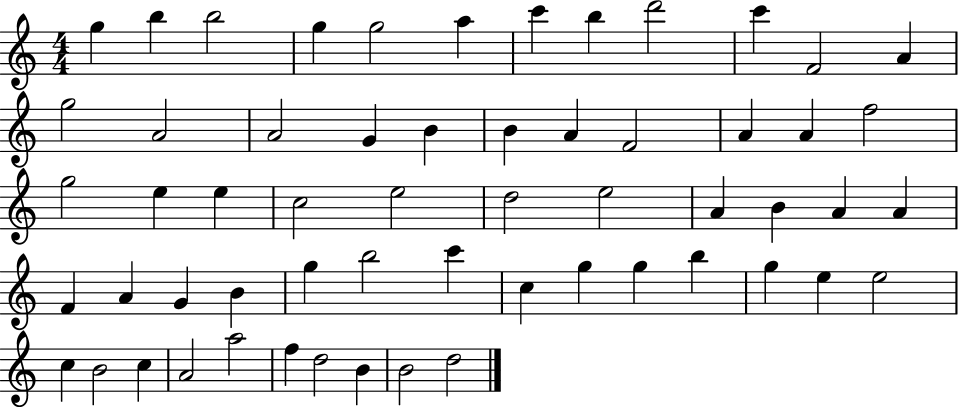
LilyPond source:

{
  \clef treble
  \numericTimeSignature
  \time 4/4
  \key c \major
  g''4 b''4 b''2 | g''4 g''2 a''4 | c'''4 b''4 d'''2 | c'''4 f'2 a'4 | \break g''2 a'2 | a'2 g'4 b'4 | b'4 a'4 f'2 | a'4 a'4 f''2 | \break g''2 e''4 e''4 | c''2 e''2 | d''2 e''2 | a'4 b'4 a'4 a'4 | \break f'4 a'4 g'4 b'4 | g''4 b''2 c'''4 | c''4 g''4 g''4 b''4 | g''4 e''4 e''2 | \break c''4 b'2 c''4 | a'2 a''2 | f''4 d''2 b'4 | b'2 d''2 | \break \bar "|."
}